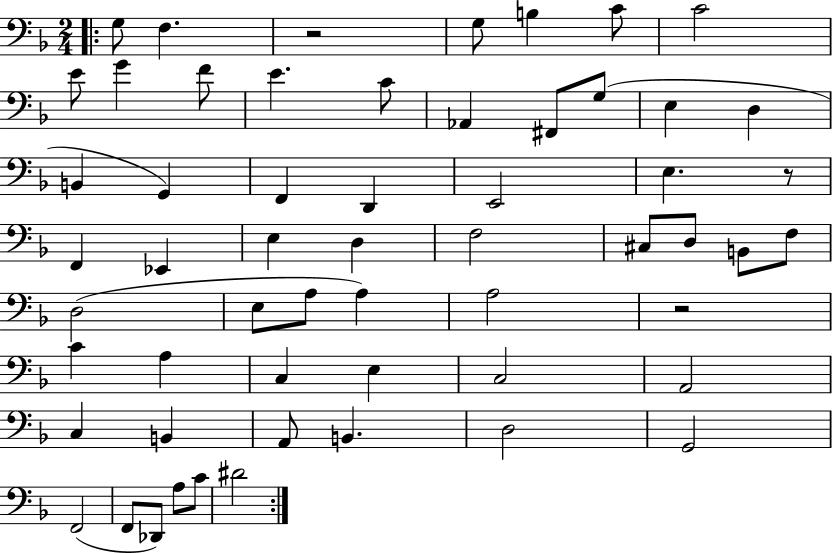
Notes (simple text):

G3/e F3/q. R/h G3/e B3/q C4/e C4/h E4/e G4/q F4/e E4/q. C4/e Ab2/q F#2/e G3/e E3/q D3/q B2/q G2/q F2/q D2/q E2/h E3/q. R/e F2/q Eb2/q E3/q D3/q F3/h C#3/e D3/e B2/e F3/e D3/h E3/e A3/e A3/q A3/h R/h C4/q A3/q C3/q E3/q C3/h A2/h C3/q B2/q A2/e B2/q. D3/h G2/h F2/h F2/e Db2/e A3/e C4/e D#4/h